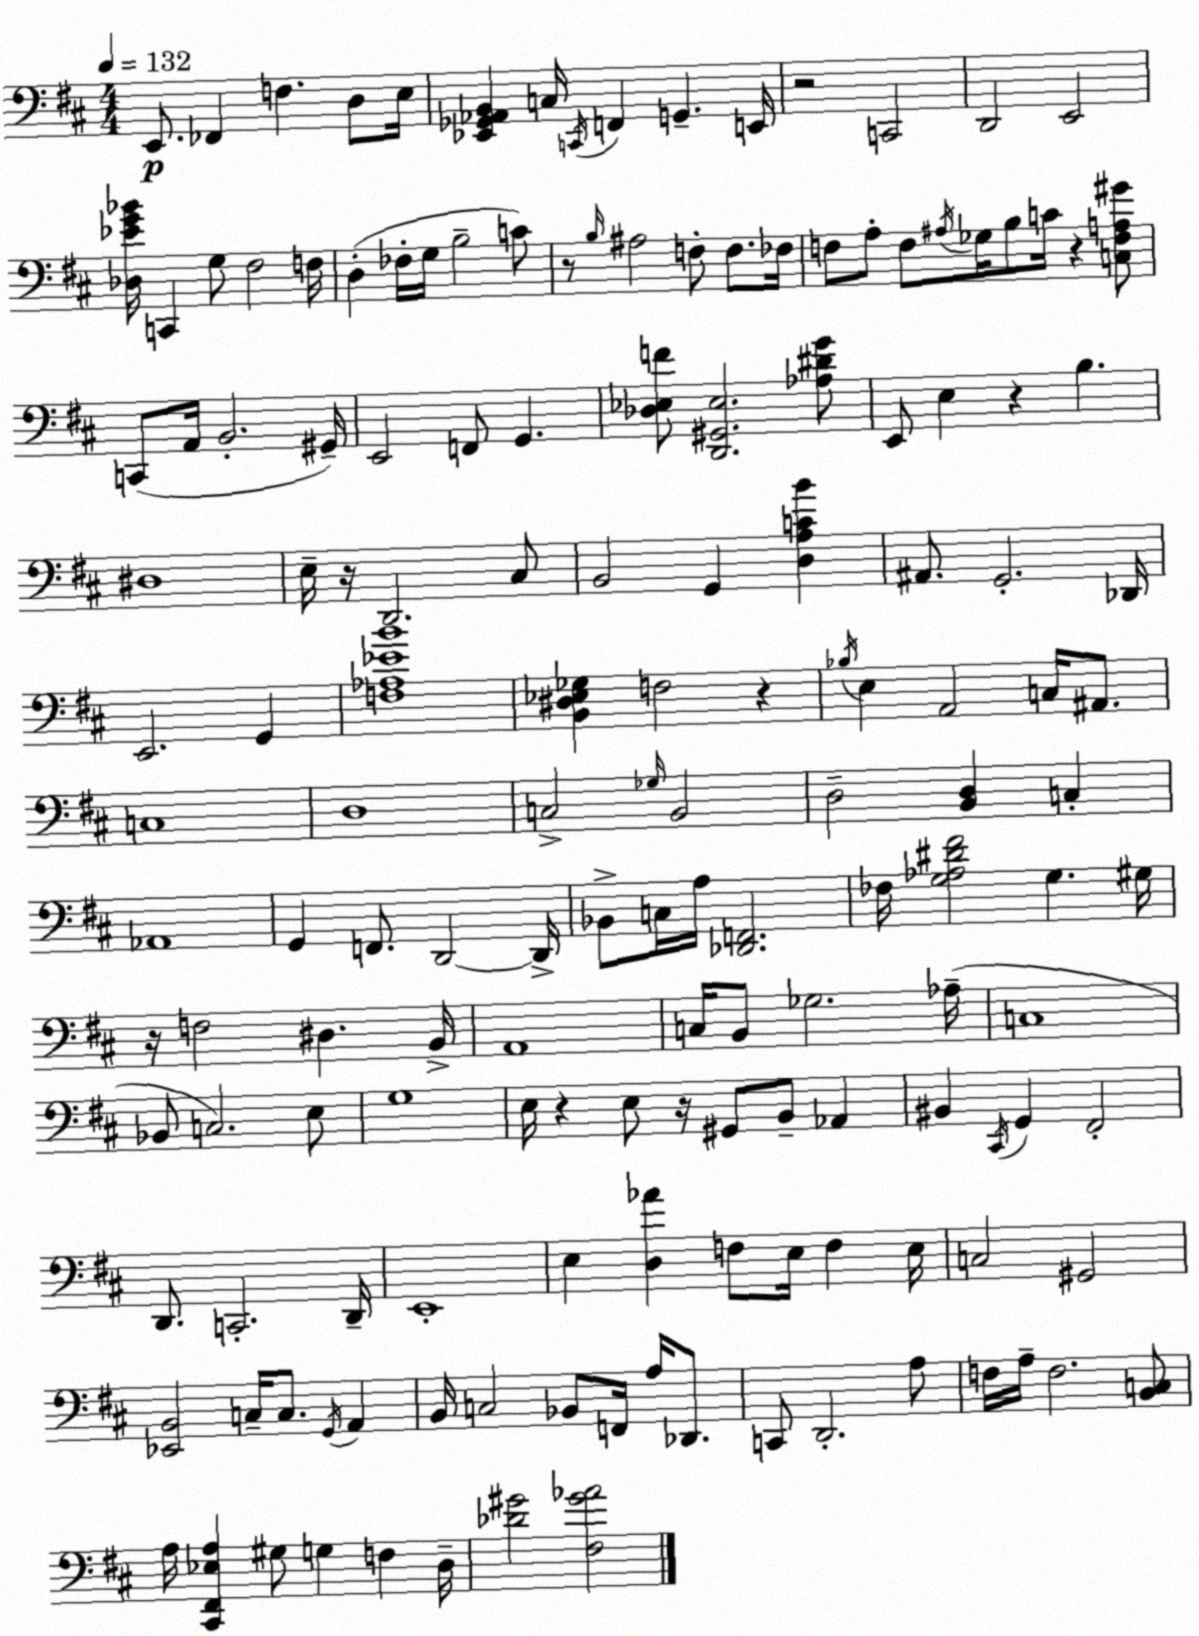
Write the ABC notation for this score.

X:1
T:
M:4/4
L:1/8
Q:1/4=132
K:D clef=bass
!p!E,,3/2 _F,,2 =F,3 D, E,/2 | [_E,,_G,,_A,,B,,]2 =C,/2 {/=C,,/2} =F,,2 !tenuto!=G,,3 =E,,/2 | z4 =C,,4 | D,,4 E,,4 |
[_D,_EG_B]/2 =C,,2 G, F,4 =F,/2 | (.D,2 ._F,/2 G,/2 !tenuto!B,4 =C) | z {B,/2} ^A,4 .=F, =F,3/2 _F,/2 | =F, .A, =F, {/^A,/2} _G,/2 B, =C/2 z2 [=C,=F,=A,^G] |
(=C,, A,,/2 .B,,6 !tenuto!^G,,/2) | E,,4 =F,, G,,3 | [_D,_E,=F] [=D,,^G,,_E,]6 [_A,^D=G] | E,, E,2 z2 B,3 |
^D,8 | !tenuto!E,/2 z/2 D,,6 C, | B,,4 G,,2 [D,A,=CB]2 | ^A,,3/2 .G,,6 _D,,/2 |
E,,6 G,,2 | [=F,_A,_EB]8 | [B,,^D,_E,_G,]2 =F,4 z2 | {/_B,/2} E,2 A,,4 =C,/2 ^A,,3/2 |
=C,8 | D,8 | !accent!=C,4 {_G,/2} B,,4 | !tenuto!D,4 [B,,D,]2 .=C,2 |
_A,,8 | G,,2 =F,,3/2 D,,4- !accent!D,,/2 | !accent!_B,, =C,/2 A,/2 [_D,,=F,,]6 | _F,/2 [G,_A,^D^F]4 G,3 ^G,/2 |
z/2 =F,4 ^D,3 !accent!B,,/2 | A,,8 | =C,/2 B,, _G,6 (!tenuto!_A,/2 | =C,8 |
_B,, =C,6) E, | G,8 | E,/2 z2 E, z/2 ^G,, !tenuto!B,, _A,,2 | ^B,,2 {/C,,/2} G,,2 .F,,4 |
D,,3/2 .=C,,6 !tenuto!D,,/2 | .E,,8 | E,2 [D,_A]2 =F, E,/2 =F,2 E,/2 | =C,4 ^G,,4 |
[_E,,B,,]4 !tenuto!=C,/2 =C,3/2 {/G,,/2} A,,2 | B,,/2 =C,4 _B,, =F,,/2 A,/2 _D,,3/2 | =C,, .D,,6 A, | =F,/2 !tenuto!A,/2 =F,6 [B,,=C,] |
A,/2 [C,,F,,_E,A,]2 ^G, =G,2 =F,2 !tenuto!D,/2 | [_D^G]4 [F,^G_A]4 |]